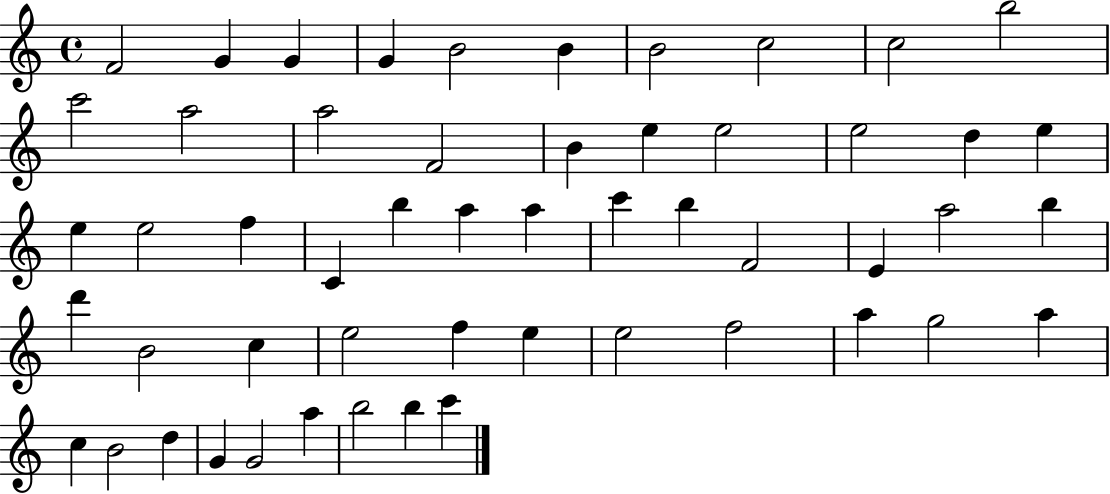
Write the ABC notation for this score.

X:1
T:
M:C
L:1/8
K:C
F4 G2 G2 | G2 B4 B2 | B4 c4 | c4 b4 |
c'4 a4 | a4 F4 | B2 e2 e4 | e4 d2 e2 |
e2 e4 f2 | C2 b2 a2 a2 | c'2 b2 F4 | E2 a4 b2 |
d'2 B4 c2 | e4 f2 e2 | e4 f4 | a2 g4 a2 |
c2 B4 d2 | G2 G4 a2 | b4 b2 c'2 |]